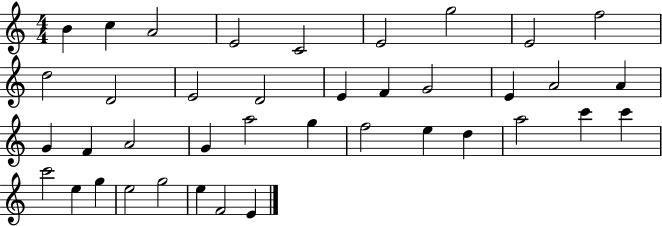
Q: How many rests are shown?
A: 0